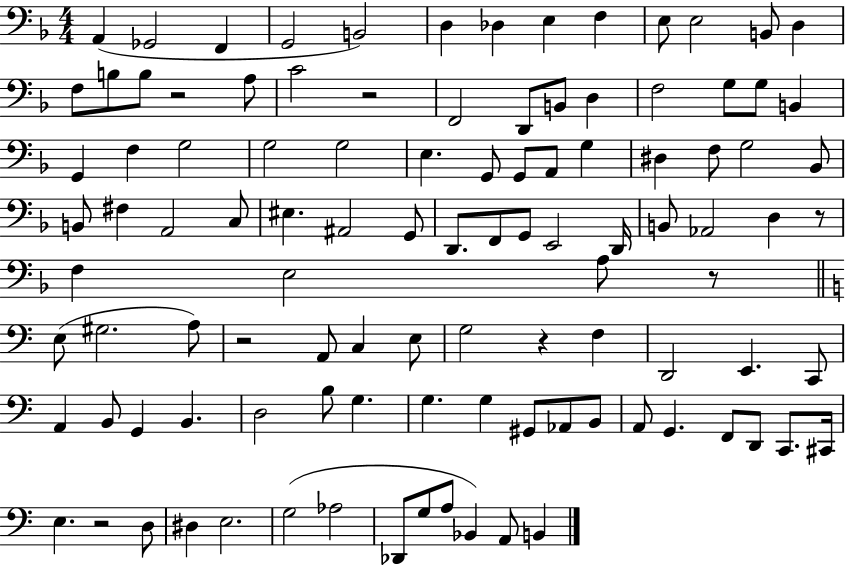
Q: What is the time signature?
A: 4/4